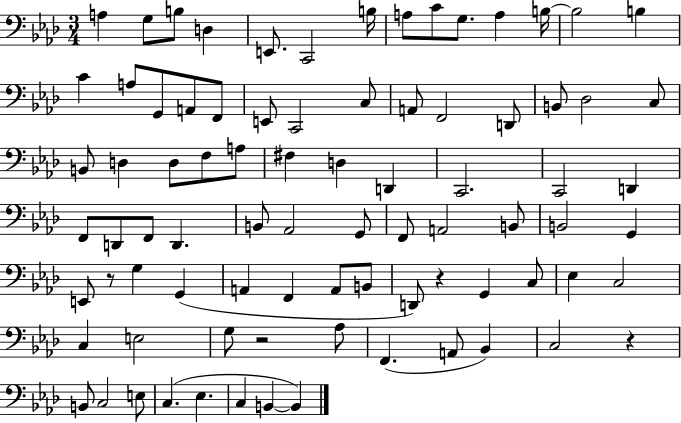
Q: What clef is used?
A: bass